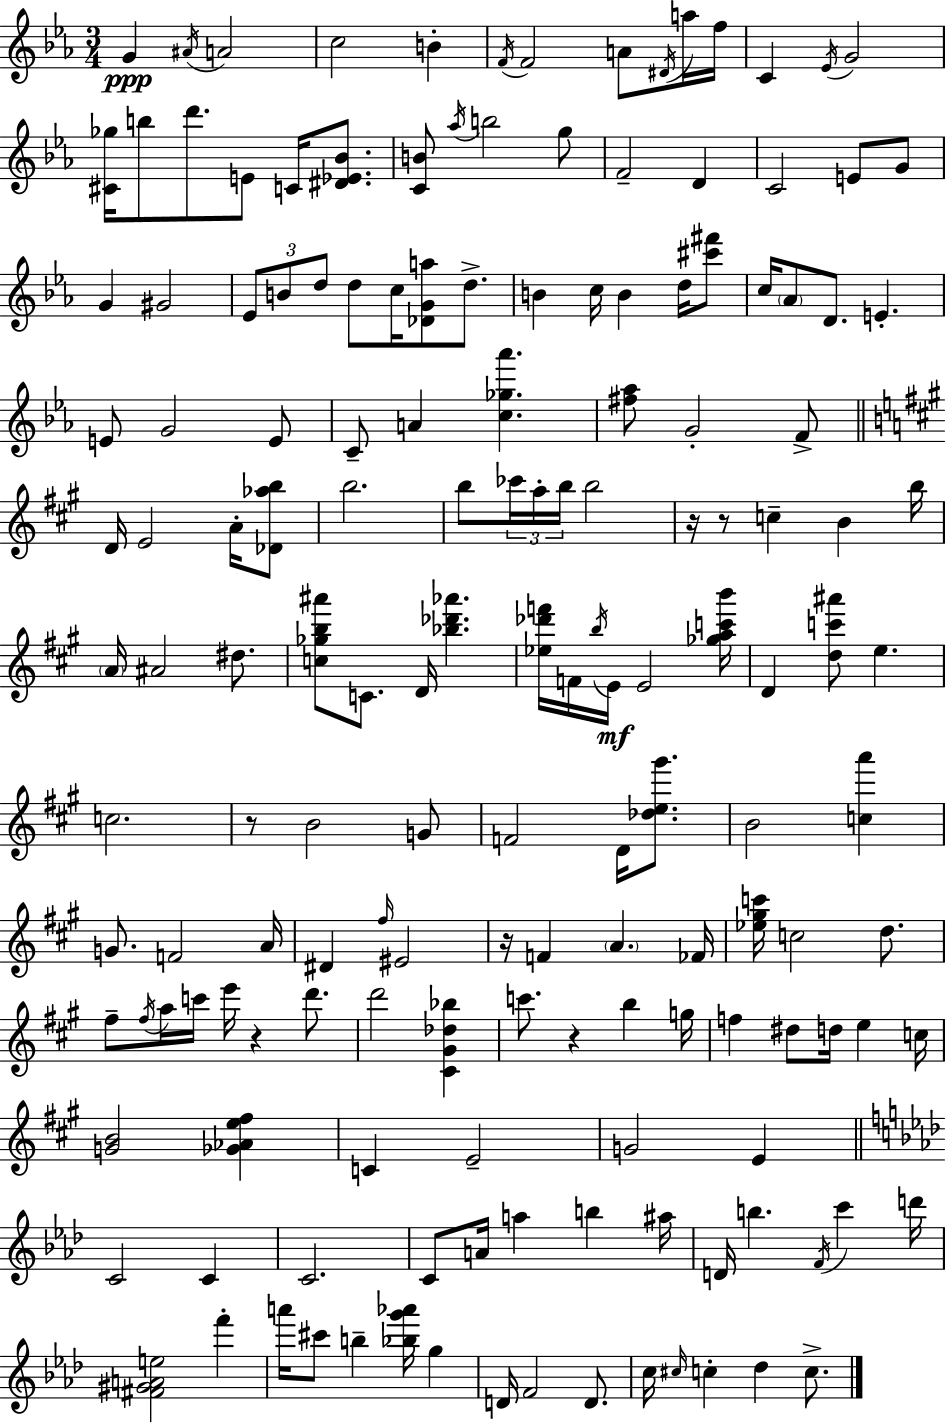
{
  \clef treble
  \numericTimeSignature
  \time 3/4
  \key ees \major
  g'4\ppp \acciaccatura { ais'16 } a'2 | c''2 b'4-. | \acciaccatura { f'16 } f'2 a'8 \acciaccatura { dis'16 } a''16 f''16 | c'4 \acciaccatura { ees'16 } g'2 | \break <cis' ges''>16 b''8 d'''8. e'8 c'16 <dis' ees' bes'>8. | <c' b'>8 \acciaccatura { aes''16 } b''2 g''8 | f'2-- d'4 | c'2 e'8 g'8 | \break g'4 gis'2 | \tuplet 3/2 { ees'8 b'8 d''8 } d''8 c''16 <des' g' a''>8 d''8.-> | b'4 c''16 b'4 d''16 <cis''' fis'''>8 | c''16 \parenthesize aes'8 d'8. e'4.-. | \break e'8 g'2 e'8 | c'8-- a'4 <c'' ges'' aes'''>4. | <fis'' aes''>8 g'2-. f'8-> | \bar "||" \break \key a \major d'16 e'2 a'16-. <des' aes'' b''>8 | b''2. | b''8 \tuplet 3/2 { ces'''16 a''16-. b''16 } b''2 | r16 r8 c''4-- b'4 b''16 | \break \parenthesize a'16 ais'2 dis''8. | <c'' ges'' b'' ais'''>8 c'8. d'16 <bes'' des''' aes'''>4. | <ees'' des''' f'''>16 f'16 \acciaccatura { b''16 }\mf e'16 e'2 <ges'' a'' c''' b'''>16 | d'4 <d'' c''' ais'''>8 e''4. | \break c''2. | r8 b'2 g'8 | f'2 d'16 <des'' e'' gis'''>8. | b'2 <c'' a'''>4 | \break g'8. f'2 a'16 | dis'4 \grace { fis''16 } eis'2 | r16 f'4 \parenthesize a'4. fes'16 | <ees'' gis'' c'''>16 c''2 d''8. | \break fis''8-- \acciaccatura { fis''16 } a''16 c'''16 e'''16 r4 d'''8. | d'''2 <cis' gis' des'' bes''>4 | c'''8. r4 b''4 g''16 | f''4 dis''8 d''16 e''4 c''16 | \break <g' b'>2 <ges' aes' e'' fis''>4 | c'4 e'2-- | g'2 e'4 | \bar "||" \break \key f \minor c'2 c'4 | c'2. | c'8 a'16 a''4 b''4 ais''16 | d'16 b''4. \acciaccatura { f'16 } c'''4 d'''16 | \break <fis' gis' a' e''>2 f'''4-. | a'''16 cis'''8 b''4-- <bes'' g''' aes'''>16 g''4 | d'16 f'2 d'8. | c''16 \grace { cis''16 } c''4-. des''4 c''8.-> | \break \bar "|."
}